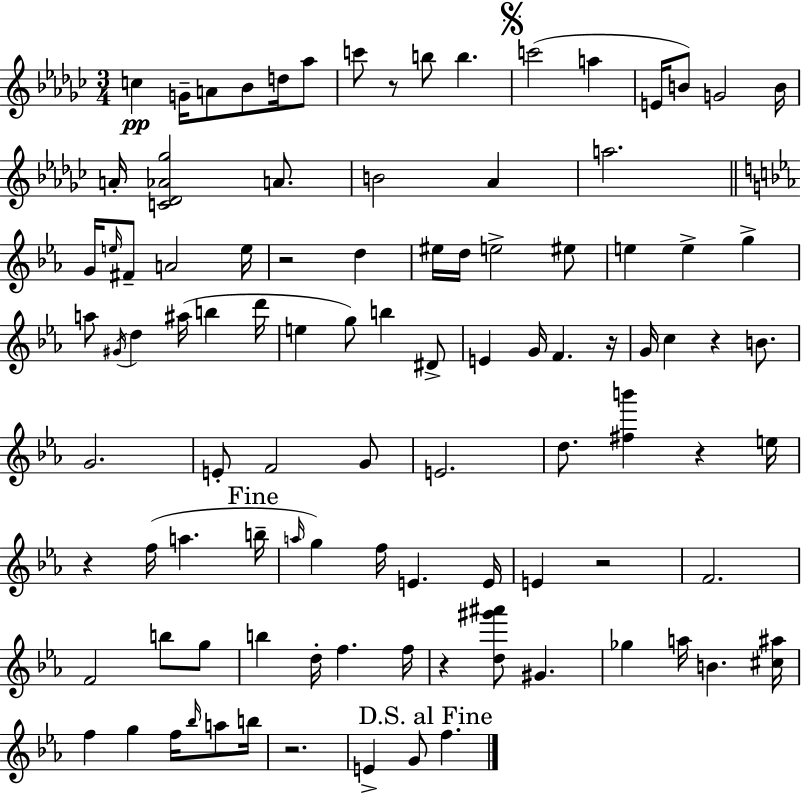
C5/q G4/s A4/e Bb4/e D5/s Ab5/e C6/e R/e B5/e B5/q. C6/h A5/q E4/s B4/e G4/h B4/s A4/s [C4,Db4,Ab4,Gb5]/h A4/e. B4/h Ab4/q A5/h. G4/s {E5/s} F#4/e A4/h E5/s R/h D5/q E#5/s D5/s E5/h E#5/e E5/q E5/q G5/q A5/e {G#4/s} D5/q A#5/s B5/q D6/s E5/q G5/e B5/q D#4/e E4/q G4/s F4/q. R/s G4/s C5/q R/q B4/e. G4/h. E4/e F4/h G4/e E4/h. D5/e. [F#5,B6]/q R/q E5/s R/q F5/s A5/q. B5/s {A5/s} G5/q F5/s E4/q. E4/s E4/q R/h F4/h. F4/h B5/e G5/e B5/q D5/s F5/q. F5/s R/q [D5,G#6,A#6]/e G#4/q. Gb5/q A5/s B4/q. [C#5,A#5]/s F5/q G5/q F5/s {Bb5/s} A5/e B5/s R/h. E4/q G4/e F5/q.